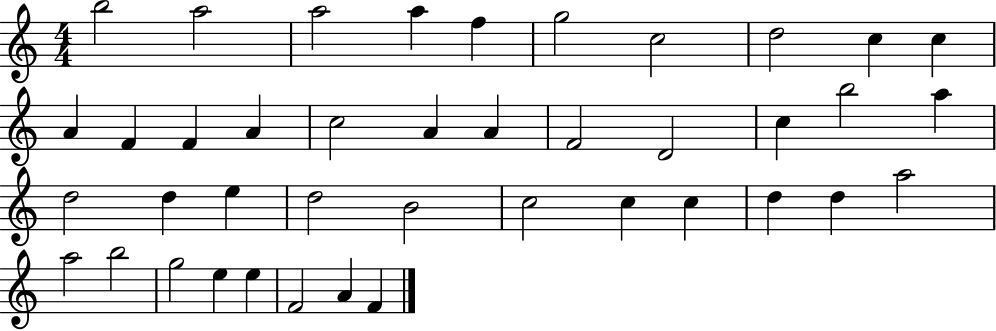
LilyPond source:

{
  \clef treble
  \numericTimeSignature
  \time 4/4
  \key c \major
  b''2 a''2 | a''2 a''4 f''4 | g''2 c''2 | d''2 c''4 c''4 | \break a'4 f'4 f'4 a'4 | c''2 a'4 a'4 | f'2 d'2 | c''4 b''2 a''4 | \break d''2 d''4 e''4 | d''2 b'2 | c''2 c''4 c''4 | d''4 d''4 a''2 | \break a''2 b''2 | g''2 e''4 e''4 | f'2 a'4 f'4 | \bar "|."
}